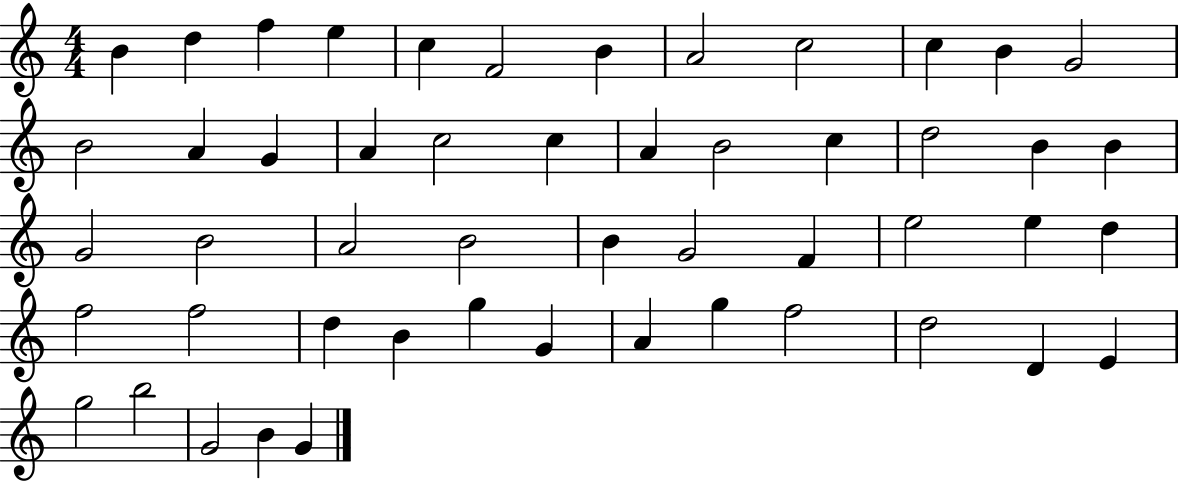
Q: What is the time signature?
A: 4/4